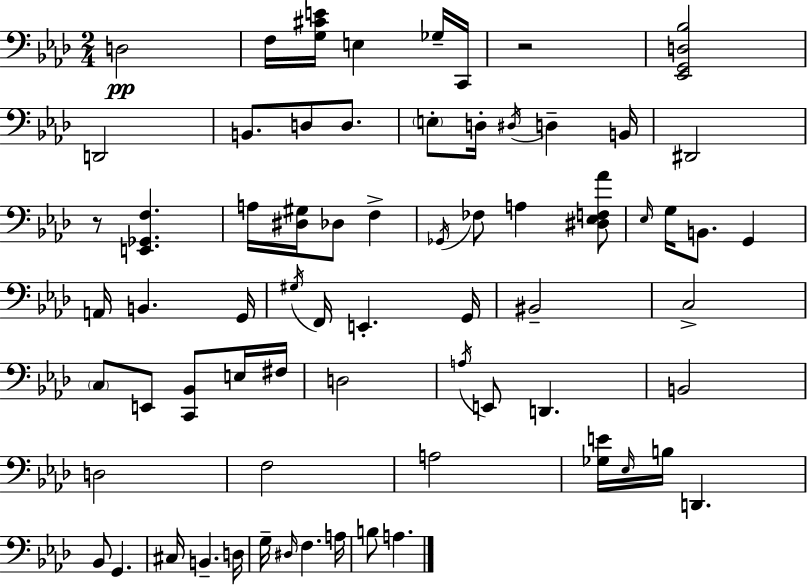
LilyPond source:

{
  \clef bass
  \numericTimeSignature
  \time 2/4
  \key aes \major
  d2\pp | f16 <g cis' e'>16 e4 ges16-- c,16 | r2 | <ees, g, d bes>2 | \break d,2 | b,8. d8 d8. | \parenthesize e8-. d16-. \acciaccatura { dis16 } d4-- b,16 | dis,2 | \break r8 <e, ges, f>4. | a16 <dis gis>16 des8 f4-> | \acciaccatura { ges,16 } fes8 a4 <dis ees f aes'>8 | \grace { ees16 } g16 b,8. g,4 | \break a,16 b,4. g,16 | \acciaccatura { gis16 } f,16 e,4.-. g,16 | bis,2-- | c2-> | \break \parenthesize c8 e,8 <c, bes,>8 e16 fis16 | d2 | \acciaccatura { a16 } e,8 d,4. | b,2 | \break d2 | f2 | a2 | <ges e'>16 \grace { ees16 } b16 d,4. | \break bes,8 g,4. | cis16 b,4.-- d16 | g16-- \grace { dis16 } f4. a16 | b8 a4. | \break \bar "|."
}